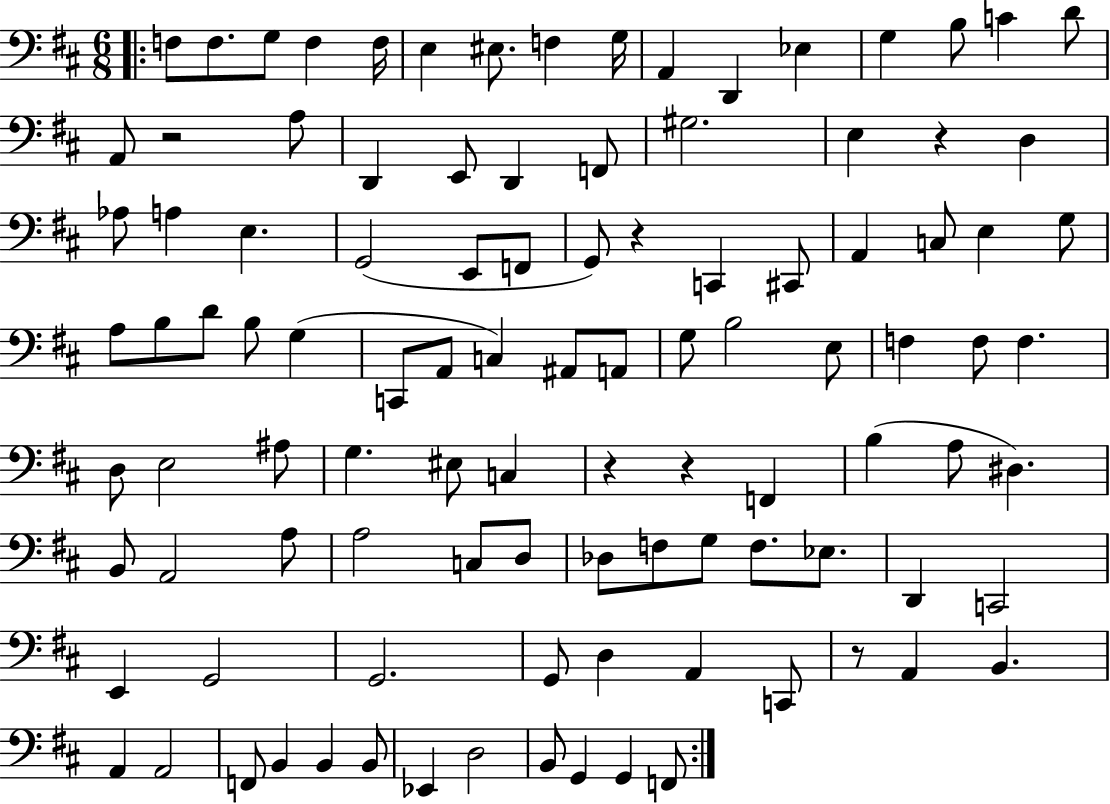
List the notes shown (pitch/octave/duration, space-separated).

F3/e F3/e. G3/e F3/q F3/s E3/q E#3/e. F3/q G3/s A2/q D2/q Eb3/q G3/q B3/e C4/q D4/e A2/e R/h A3/e D2/q E2/e D2/q F2/e G#3/h. E3/q R/q D3/q Ab3/e A3/q E3/q. G2/h E2/e F2/e G2/e R/q C2/q C#2/e A2/q C3/e E3/q G3/e A3/e B3/e D4/e B3/e G3/q C2/e A2/e C3/q A#2/e A2/e G3/e B3/h E3/e F3/q F3/e F3/q. D3/e E3/h A#3/e G3/q. E#3/e C3/q R/q R/q F2/q B3/q A3/e D#3/q. B2/e A2/h A3/e A3/h C3/e D3/e Db3/e F3/e G3/e F3/e. Eb3/e. D2/q C2/h E2/q G2/h G2/h. G2/e D3/q A2/q C2/e R/e A2/q B2/q. A2/q A2/h F2/e B2/q B2/q B2/e Eb2/q D3/h B2/e G2/q G2/q F2/e